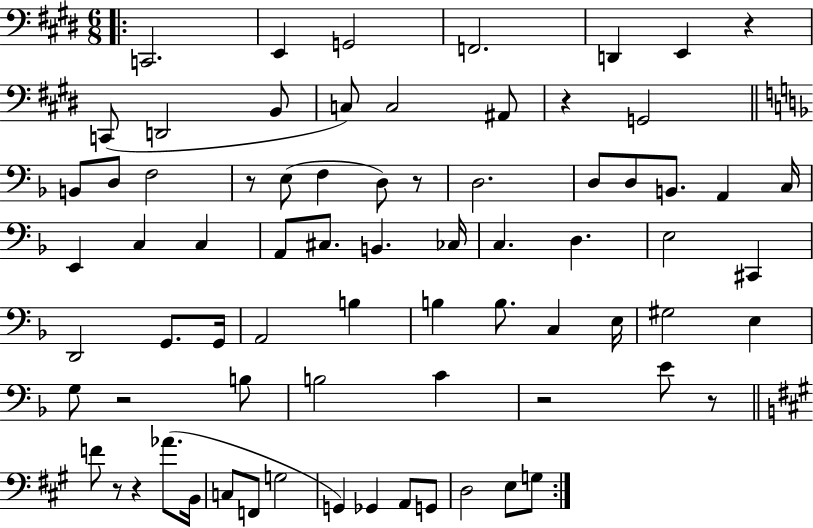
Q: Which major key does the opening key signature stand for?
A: E major